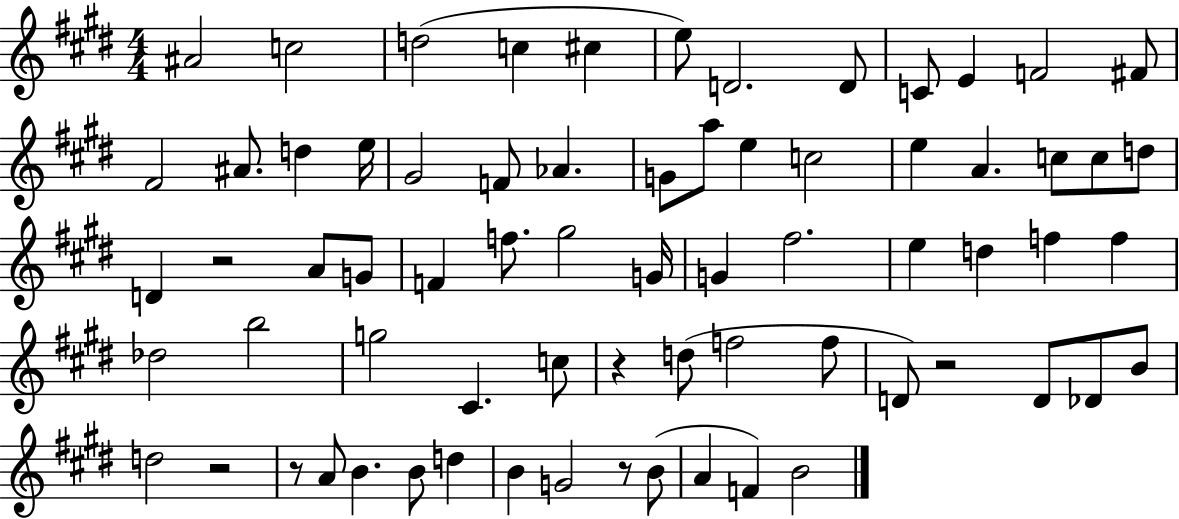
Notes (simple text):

A#4/h C5/h D5/h C5/q C#5/q E5/e D4/h. D4/e C4/e E4/q F4/h F#4/e F#4/h A#4/e. D5/q E5/s G#4/h F4/e Ab4/q. G4/e A5/e E5/q C5/h E5/q A4/q. C5/e C5/e D5/e D4/q R/h A4/e G4/e F4/q F5/e. G#5/h G4/s G4/q F#5/h. E5/q D5/q F5/q F5/q Db5/h B5/h G5/h C#4/q. C5/e R/q D5/e F5/h F5/e D4/e R/h D4/e Db4/e B4/e D5/h R/h R/e A4/e B4/q. B4/e D5/q B4/q G4/h R/e B4/e A4/q F4/q B4/h